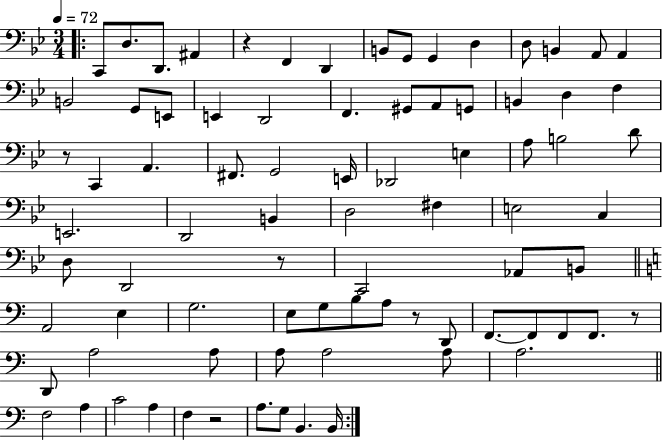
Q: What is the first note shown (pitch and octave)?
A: C2